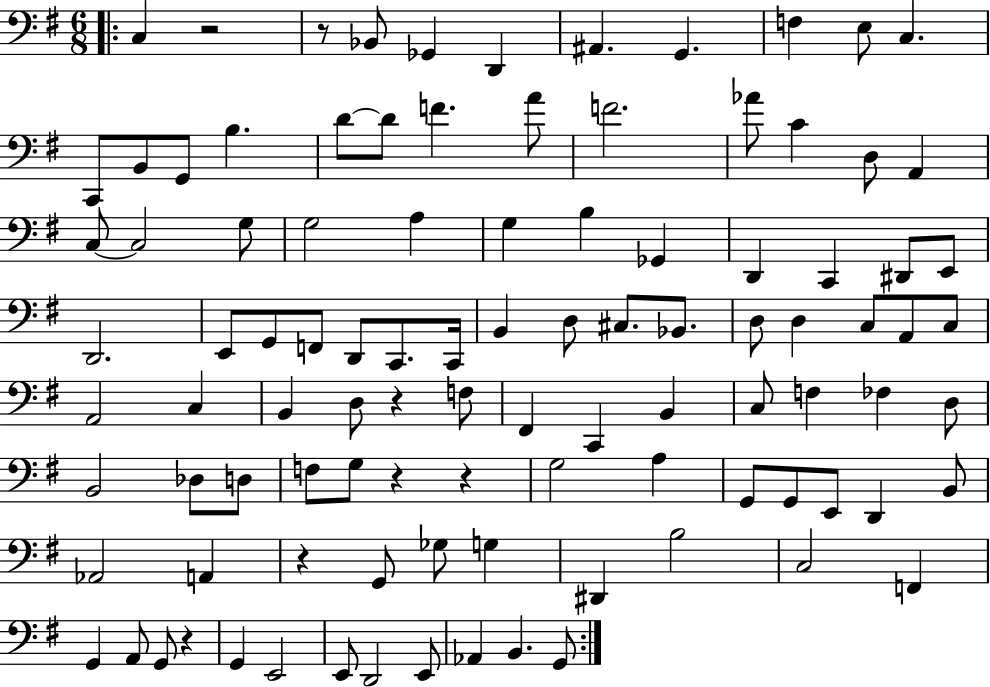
{
  \clef bass
  \numericTimeSignature
  \time 6/8
  \key g \major
  \repeat volta 2 { \bar ".|:" c4 r2 | r8 bes,8 ges,4 d,4 | ais,4. g,4. | f4 e8 c4. | \break c,8 b,8 g,8 b4. | d'8~ d'8 f'4. a'8 | f'2. | aes'8 c'4 d8 a,4 | \break c8~ c2 g8 | g2 a4 | g4 b4 ges,4 | d,4 c,4 dis,8 e,8 | \break d,2. | e,8 g,8 f,8 d,8 c,8. c,16 | b,4 d8 cis8. bes,8. | d8 d4 c8 a,8 c8 | \break a,2 c4 | b,4 d8 r4 f8 | fis,4 c,4 b,4 | c8 f4 fes4 d8 | \break b,2 des8 d8 | f8 g8 r4 r4 | g2 a4 | g,8 g,8 e,8 d,4 b,8 | \break aes,2 a,4 | r4 g,8 ges8 g4 | dis,4 b2 | c2 f,4 | \break g,4 a,8 g,8 r4 | g,4 e,2 | e,8 d,2 e,8 | aes,4 b,4. g,8 | \break }
}